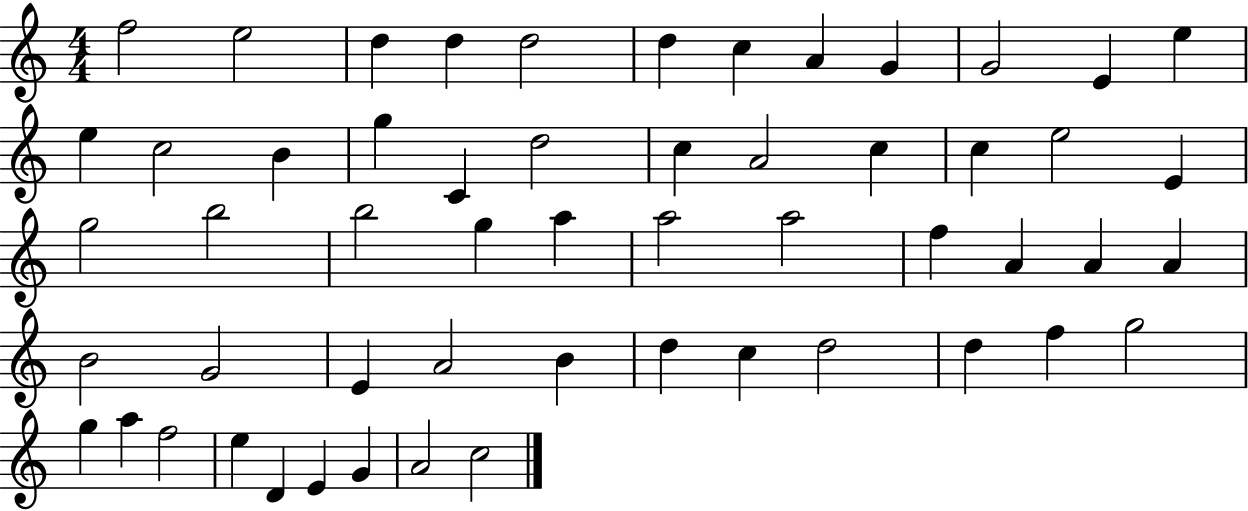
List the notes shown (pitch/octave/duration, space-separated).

F5/h E5/h D5/q D5/q D5/h D5/q C5/q A4/q G4/q G4/h E4/q E5/q E5/q C5/h B4/q G5/q C4/q D5/h C5/q A4/h C5/q C5/q E5/h E4/q G5/h B5/h B5/h G5/q A5/q A5/h A5/h F5/q A4/q A4/q A4/q B4/h G4/h E4/q A4/h B4/q D5/q C5/q D5/h D5/q F5/q G5/h G5/q A5/q F5/h E5/q D4/q E4/q G4/q A4/h C5/h